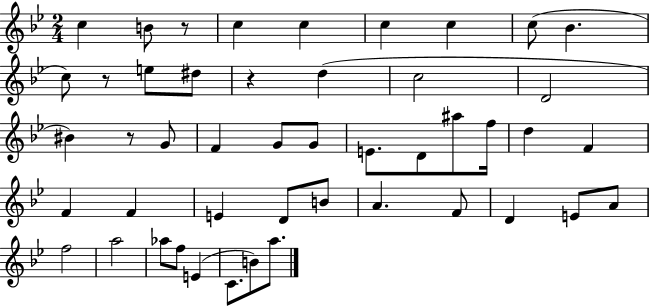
X:1
T:
M:2/4
L:1/8
K:Bb
c2 =B z | c2 c2 | c2 c2 | (c B3 |
c) z =e ^d | z2 (d2 | c4 | D4 |
^B2) z G | F2 G G | =E3/2 D ^a f/2 | d2 F2 |
F2 F2 | =E2 D =B | A3 F | D2 =E A |
f4 | a4 | _a f (=E2 | C3/2 =B) a3/2 |]